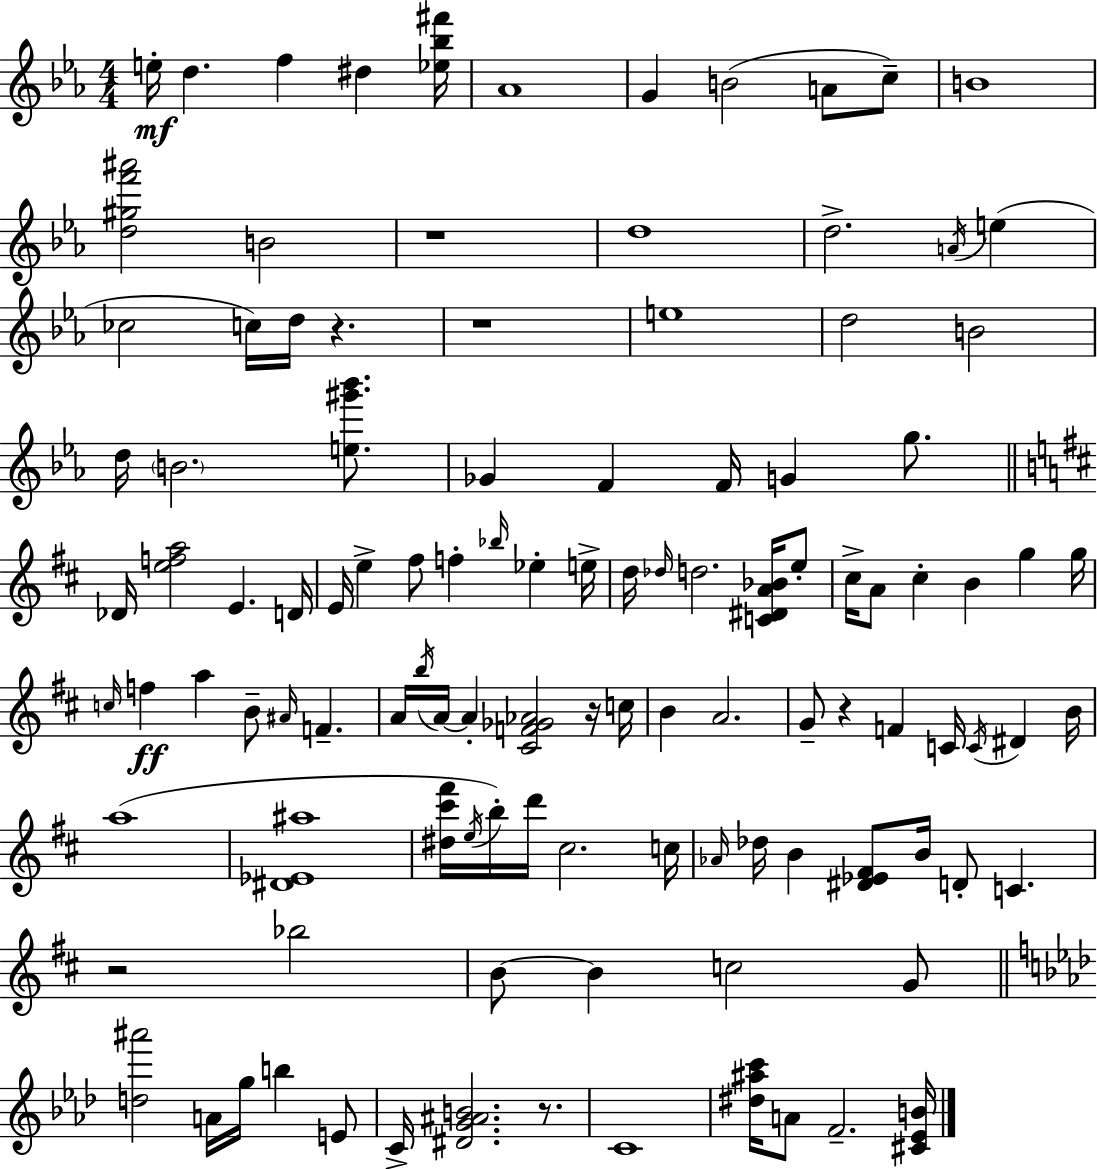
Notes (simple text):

E5/s D5/q. F5/q D#5/q [Eb5,Bb5,F#6]/s Ab4/w G4/q B4/h A4/e C5/e B4/w [D5,G#5,F6,A#6]/h B4/h R/w D5/w D5/h. {A4/s} E5/q Cb5/h C5/s D5/s R/q. R/w E5/w D5/h B4/h D5/s B4/h. [E5,G#6,Bb6]/e. Gb4/q F4/q F4/s G4/q G5/e. Db4/s [E5,F5,A5]/h E4/q. D4/s E4/s E5/q F#5/e F5/q {Bb5/s} Eb5/q E5/s D5/s {Db5/s} D5/h. [C4,D#4,A4,Bb4]/s E5/e C#5/s A4/e C#5/q B4/q G5/q G5/s {C5/s} F5/q A5/q B4/e {A#4/s} F4/q. A4/s {B5/s} A4/s A4/q [C#4,F4,Gb4,Ab4]/h R/s C5/s B4/q A4/h. G4/e R/q F4/q C4/s {C4/s} D#4/q B4/s A5/w [D#4,Eb4,A#5]/w [D#5,C#6,F#6]/s {E5/s} B5/s D6/s C#5/h. C5/s {Ab4/s} Db5/s B4/q [D#4,Eb4,F#4]/e B4/s D4/e C4/q. R/h Bb5/h B4/e B4/q C5/h G4/e [D5,A#6]/h A4/s G5/s B5/q E4/e C4/s [D#4,G4,A#4,B4]/h. R/e. C4/w [D#5,A#5,C6]/s A4/e F4/h. [C#4,Eb4,B4]/s